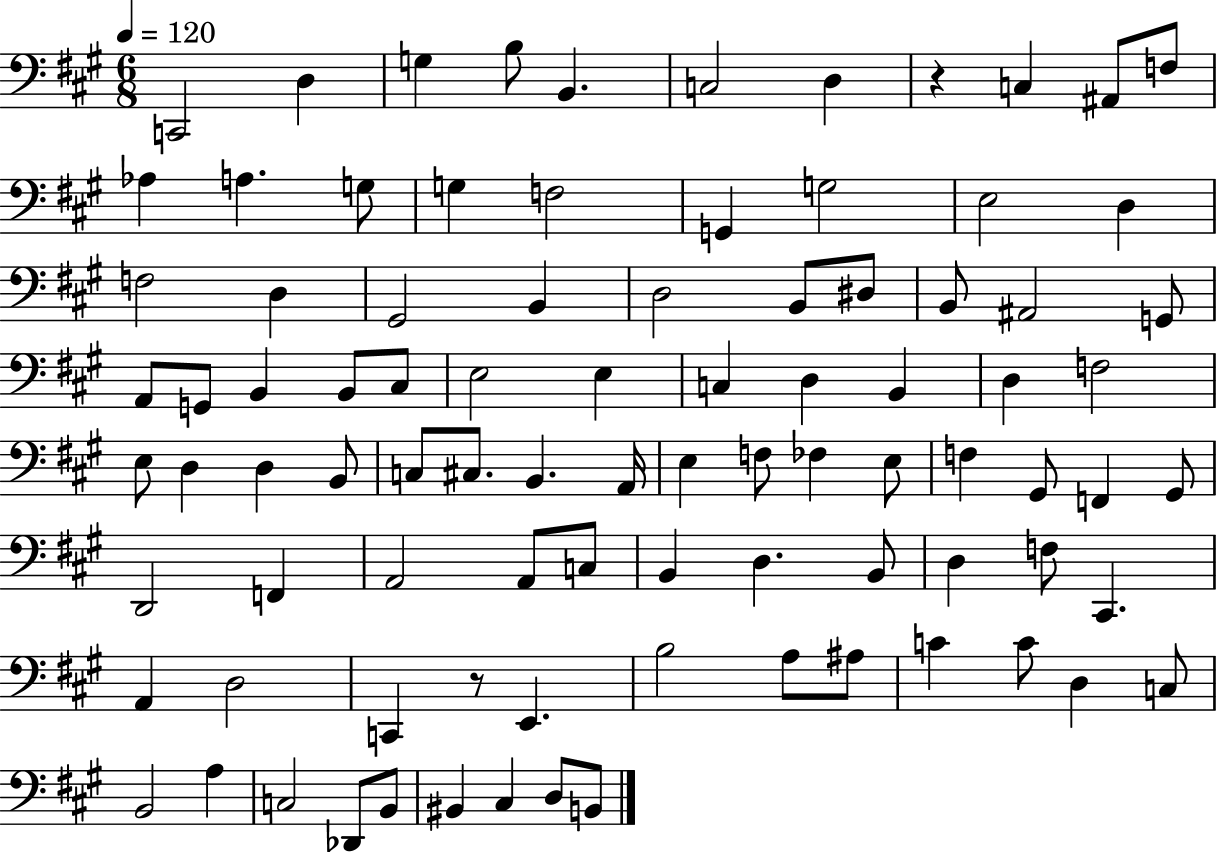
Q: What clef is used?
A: bass